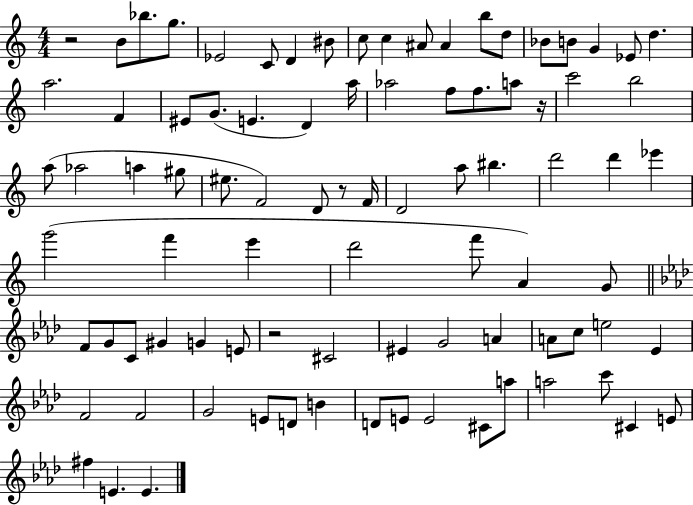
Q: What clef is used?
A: treble